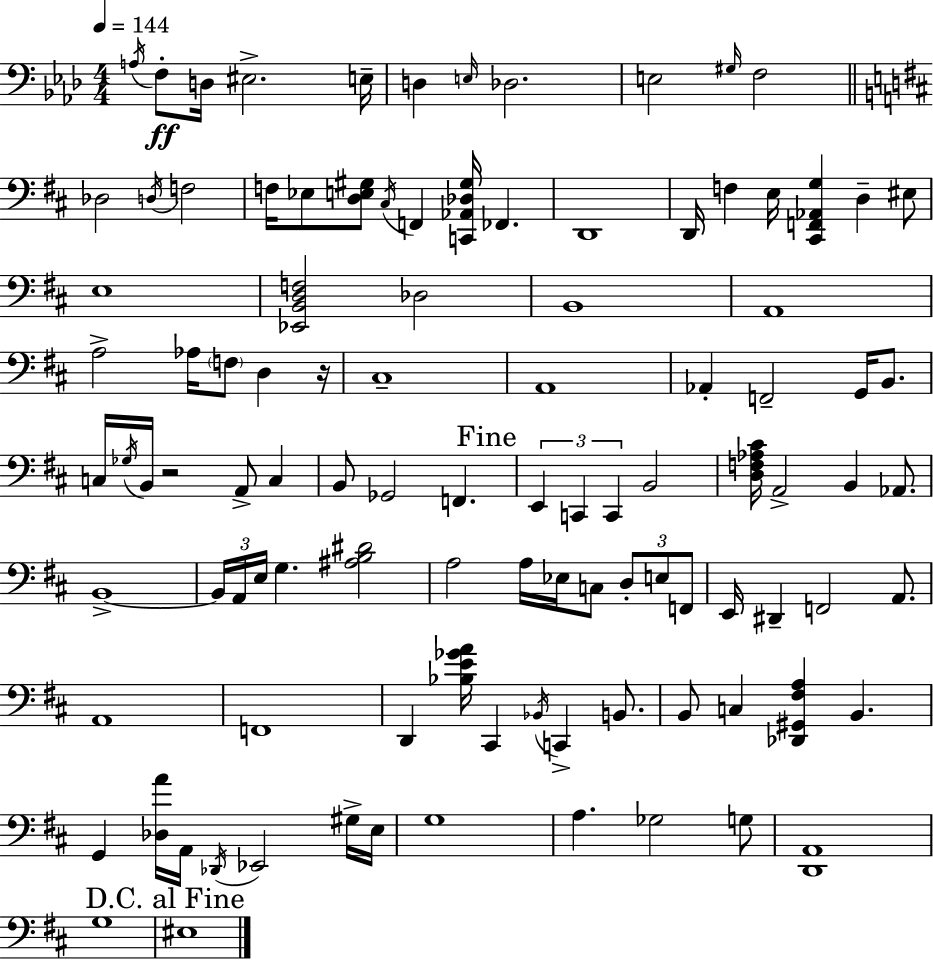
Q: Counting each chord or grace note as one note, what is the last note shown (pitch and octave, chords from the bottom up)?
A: E#3